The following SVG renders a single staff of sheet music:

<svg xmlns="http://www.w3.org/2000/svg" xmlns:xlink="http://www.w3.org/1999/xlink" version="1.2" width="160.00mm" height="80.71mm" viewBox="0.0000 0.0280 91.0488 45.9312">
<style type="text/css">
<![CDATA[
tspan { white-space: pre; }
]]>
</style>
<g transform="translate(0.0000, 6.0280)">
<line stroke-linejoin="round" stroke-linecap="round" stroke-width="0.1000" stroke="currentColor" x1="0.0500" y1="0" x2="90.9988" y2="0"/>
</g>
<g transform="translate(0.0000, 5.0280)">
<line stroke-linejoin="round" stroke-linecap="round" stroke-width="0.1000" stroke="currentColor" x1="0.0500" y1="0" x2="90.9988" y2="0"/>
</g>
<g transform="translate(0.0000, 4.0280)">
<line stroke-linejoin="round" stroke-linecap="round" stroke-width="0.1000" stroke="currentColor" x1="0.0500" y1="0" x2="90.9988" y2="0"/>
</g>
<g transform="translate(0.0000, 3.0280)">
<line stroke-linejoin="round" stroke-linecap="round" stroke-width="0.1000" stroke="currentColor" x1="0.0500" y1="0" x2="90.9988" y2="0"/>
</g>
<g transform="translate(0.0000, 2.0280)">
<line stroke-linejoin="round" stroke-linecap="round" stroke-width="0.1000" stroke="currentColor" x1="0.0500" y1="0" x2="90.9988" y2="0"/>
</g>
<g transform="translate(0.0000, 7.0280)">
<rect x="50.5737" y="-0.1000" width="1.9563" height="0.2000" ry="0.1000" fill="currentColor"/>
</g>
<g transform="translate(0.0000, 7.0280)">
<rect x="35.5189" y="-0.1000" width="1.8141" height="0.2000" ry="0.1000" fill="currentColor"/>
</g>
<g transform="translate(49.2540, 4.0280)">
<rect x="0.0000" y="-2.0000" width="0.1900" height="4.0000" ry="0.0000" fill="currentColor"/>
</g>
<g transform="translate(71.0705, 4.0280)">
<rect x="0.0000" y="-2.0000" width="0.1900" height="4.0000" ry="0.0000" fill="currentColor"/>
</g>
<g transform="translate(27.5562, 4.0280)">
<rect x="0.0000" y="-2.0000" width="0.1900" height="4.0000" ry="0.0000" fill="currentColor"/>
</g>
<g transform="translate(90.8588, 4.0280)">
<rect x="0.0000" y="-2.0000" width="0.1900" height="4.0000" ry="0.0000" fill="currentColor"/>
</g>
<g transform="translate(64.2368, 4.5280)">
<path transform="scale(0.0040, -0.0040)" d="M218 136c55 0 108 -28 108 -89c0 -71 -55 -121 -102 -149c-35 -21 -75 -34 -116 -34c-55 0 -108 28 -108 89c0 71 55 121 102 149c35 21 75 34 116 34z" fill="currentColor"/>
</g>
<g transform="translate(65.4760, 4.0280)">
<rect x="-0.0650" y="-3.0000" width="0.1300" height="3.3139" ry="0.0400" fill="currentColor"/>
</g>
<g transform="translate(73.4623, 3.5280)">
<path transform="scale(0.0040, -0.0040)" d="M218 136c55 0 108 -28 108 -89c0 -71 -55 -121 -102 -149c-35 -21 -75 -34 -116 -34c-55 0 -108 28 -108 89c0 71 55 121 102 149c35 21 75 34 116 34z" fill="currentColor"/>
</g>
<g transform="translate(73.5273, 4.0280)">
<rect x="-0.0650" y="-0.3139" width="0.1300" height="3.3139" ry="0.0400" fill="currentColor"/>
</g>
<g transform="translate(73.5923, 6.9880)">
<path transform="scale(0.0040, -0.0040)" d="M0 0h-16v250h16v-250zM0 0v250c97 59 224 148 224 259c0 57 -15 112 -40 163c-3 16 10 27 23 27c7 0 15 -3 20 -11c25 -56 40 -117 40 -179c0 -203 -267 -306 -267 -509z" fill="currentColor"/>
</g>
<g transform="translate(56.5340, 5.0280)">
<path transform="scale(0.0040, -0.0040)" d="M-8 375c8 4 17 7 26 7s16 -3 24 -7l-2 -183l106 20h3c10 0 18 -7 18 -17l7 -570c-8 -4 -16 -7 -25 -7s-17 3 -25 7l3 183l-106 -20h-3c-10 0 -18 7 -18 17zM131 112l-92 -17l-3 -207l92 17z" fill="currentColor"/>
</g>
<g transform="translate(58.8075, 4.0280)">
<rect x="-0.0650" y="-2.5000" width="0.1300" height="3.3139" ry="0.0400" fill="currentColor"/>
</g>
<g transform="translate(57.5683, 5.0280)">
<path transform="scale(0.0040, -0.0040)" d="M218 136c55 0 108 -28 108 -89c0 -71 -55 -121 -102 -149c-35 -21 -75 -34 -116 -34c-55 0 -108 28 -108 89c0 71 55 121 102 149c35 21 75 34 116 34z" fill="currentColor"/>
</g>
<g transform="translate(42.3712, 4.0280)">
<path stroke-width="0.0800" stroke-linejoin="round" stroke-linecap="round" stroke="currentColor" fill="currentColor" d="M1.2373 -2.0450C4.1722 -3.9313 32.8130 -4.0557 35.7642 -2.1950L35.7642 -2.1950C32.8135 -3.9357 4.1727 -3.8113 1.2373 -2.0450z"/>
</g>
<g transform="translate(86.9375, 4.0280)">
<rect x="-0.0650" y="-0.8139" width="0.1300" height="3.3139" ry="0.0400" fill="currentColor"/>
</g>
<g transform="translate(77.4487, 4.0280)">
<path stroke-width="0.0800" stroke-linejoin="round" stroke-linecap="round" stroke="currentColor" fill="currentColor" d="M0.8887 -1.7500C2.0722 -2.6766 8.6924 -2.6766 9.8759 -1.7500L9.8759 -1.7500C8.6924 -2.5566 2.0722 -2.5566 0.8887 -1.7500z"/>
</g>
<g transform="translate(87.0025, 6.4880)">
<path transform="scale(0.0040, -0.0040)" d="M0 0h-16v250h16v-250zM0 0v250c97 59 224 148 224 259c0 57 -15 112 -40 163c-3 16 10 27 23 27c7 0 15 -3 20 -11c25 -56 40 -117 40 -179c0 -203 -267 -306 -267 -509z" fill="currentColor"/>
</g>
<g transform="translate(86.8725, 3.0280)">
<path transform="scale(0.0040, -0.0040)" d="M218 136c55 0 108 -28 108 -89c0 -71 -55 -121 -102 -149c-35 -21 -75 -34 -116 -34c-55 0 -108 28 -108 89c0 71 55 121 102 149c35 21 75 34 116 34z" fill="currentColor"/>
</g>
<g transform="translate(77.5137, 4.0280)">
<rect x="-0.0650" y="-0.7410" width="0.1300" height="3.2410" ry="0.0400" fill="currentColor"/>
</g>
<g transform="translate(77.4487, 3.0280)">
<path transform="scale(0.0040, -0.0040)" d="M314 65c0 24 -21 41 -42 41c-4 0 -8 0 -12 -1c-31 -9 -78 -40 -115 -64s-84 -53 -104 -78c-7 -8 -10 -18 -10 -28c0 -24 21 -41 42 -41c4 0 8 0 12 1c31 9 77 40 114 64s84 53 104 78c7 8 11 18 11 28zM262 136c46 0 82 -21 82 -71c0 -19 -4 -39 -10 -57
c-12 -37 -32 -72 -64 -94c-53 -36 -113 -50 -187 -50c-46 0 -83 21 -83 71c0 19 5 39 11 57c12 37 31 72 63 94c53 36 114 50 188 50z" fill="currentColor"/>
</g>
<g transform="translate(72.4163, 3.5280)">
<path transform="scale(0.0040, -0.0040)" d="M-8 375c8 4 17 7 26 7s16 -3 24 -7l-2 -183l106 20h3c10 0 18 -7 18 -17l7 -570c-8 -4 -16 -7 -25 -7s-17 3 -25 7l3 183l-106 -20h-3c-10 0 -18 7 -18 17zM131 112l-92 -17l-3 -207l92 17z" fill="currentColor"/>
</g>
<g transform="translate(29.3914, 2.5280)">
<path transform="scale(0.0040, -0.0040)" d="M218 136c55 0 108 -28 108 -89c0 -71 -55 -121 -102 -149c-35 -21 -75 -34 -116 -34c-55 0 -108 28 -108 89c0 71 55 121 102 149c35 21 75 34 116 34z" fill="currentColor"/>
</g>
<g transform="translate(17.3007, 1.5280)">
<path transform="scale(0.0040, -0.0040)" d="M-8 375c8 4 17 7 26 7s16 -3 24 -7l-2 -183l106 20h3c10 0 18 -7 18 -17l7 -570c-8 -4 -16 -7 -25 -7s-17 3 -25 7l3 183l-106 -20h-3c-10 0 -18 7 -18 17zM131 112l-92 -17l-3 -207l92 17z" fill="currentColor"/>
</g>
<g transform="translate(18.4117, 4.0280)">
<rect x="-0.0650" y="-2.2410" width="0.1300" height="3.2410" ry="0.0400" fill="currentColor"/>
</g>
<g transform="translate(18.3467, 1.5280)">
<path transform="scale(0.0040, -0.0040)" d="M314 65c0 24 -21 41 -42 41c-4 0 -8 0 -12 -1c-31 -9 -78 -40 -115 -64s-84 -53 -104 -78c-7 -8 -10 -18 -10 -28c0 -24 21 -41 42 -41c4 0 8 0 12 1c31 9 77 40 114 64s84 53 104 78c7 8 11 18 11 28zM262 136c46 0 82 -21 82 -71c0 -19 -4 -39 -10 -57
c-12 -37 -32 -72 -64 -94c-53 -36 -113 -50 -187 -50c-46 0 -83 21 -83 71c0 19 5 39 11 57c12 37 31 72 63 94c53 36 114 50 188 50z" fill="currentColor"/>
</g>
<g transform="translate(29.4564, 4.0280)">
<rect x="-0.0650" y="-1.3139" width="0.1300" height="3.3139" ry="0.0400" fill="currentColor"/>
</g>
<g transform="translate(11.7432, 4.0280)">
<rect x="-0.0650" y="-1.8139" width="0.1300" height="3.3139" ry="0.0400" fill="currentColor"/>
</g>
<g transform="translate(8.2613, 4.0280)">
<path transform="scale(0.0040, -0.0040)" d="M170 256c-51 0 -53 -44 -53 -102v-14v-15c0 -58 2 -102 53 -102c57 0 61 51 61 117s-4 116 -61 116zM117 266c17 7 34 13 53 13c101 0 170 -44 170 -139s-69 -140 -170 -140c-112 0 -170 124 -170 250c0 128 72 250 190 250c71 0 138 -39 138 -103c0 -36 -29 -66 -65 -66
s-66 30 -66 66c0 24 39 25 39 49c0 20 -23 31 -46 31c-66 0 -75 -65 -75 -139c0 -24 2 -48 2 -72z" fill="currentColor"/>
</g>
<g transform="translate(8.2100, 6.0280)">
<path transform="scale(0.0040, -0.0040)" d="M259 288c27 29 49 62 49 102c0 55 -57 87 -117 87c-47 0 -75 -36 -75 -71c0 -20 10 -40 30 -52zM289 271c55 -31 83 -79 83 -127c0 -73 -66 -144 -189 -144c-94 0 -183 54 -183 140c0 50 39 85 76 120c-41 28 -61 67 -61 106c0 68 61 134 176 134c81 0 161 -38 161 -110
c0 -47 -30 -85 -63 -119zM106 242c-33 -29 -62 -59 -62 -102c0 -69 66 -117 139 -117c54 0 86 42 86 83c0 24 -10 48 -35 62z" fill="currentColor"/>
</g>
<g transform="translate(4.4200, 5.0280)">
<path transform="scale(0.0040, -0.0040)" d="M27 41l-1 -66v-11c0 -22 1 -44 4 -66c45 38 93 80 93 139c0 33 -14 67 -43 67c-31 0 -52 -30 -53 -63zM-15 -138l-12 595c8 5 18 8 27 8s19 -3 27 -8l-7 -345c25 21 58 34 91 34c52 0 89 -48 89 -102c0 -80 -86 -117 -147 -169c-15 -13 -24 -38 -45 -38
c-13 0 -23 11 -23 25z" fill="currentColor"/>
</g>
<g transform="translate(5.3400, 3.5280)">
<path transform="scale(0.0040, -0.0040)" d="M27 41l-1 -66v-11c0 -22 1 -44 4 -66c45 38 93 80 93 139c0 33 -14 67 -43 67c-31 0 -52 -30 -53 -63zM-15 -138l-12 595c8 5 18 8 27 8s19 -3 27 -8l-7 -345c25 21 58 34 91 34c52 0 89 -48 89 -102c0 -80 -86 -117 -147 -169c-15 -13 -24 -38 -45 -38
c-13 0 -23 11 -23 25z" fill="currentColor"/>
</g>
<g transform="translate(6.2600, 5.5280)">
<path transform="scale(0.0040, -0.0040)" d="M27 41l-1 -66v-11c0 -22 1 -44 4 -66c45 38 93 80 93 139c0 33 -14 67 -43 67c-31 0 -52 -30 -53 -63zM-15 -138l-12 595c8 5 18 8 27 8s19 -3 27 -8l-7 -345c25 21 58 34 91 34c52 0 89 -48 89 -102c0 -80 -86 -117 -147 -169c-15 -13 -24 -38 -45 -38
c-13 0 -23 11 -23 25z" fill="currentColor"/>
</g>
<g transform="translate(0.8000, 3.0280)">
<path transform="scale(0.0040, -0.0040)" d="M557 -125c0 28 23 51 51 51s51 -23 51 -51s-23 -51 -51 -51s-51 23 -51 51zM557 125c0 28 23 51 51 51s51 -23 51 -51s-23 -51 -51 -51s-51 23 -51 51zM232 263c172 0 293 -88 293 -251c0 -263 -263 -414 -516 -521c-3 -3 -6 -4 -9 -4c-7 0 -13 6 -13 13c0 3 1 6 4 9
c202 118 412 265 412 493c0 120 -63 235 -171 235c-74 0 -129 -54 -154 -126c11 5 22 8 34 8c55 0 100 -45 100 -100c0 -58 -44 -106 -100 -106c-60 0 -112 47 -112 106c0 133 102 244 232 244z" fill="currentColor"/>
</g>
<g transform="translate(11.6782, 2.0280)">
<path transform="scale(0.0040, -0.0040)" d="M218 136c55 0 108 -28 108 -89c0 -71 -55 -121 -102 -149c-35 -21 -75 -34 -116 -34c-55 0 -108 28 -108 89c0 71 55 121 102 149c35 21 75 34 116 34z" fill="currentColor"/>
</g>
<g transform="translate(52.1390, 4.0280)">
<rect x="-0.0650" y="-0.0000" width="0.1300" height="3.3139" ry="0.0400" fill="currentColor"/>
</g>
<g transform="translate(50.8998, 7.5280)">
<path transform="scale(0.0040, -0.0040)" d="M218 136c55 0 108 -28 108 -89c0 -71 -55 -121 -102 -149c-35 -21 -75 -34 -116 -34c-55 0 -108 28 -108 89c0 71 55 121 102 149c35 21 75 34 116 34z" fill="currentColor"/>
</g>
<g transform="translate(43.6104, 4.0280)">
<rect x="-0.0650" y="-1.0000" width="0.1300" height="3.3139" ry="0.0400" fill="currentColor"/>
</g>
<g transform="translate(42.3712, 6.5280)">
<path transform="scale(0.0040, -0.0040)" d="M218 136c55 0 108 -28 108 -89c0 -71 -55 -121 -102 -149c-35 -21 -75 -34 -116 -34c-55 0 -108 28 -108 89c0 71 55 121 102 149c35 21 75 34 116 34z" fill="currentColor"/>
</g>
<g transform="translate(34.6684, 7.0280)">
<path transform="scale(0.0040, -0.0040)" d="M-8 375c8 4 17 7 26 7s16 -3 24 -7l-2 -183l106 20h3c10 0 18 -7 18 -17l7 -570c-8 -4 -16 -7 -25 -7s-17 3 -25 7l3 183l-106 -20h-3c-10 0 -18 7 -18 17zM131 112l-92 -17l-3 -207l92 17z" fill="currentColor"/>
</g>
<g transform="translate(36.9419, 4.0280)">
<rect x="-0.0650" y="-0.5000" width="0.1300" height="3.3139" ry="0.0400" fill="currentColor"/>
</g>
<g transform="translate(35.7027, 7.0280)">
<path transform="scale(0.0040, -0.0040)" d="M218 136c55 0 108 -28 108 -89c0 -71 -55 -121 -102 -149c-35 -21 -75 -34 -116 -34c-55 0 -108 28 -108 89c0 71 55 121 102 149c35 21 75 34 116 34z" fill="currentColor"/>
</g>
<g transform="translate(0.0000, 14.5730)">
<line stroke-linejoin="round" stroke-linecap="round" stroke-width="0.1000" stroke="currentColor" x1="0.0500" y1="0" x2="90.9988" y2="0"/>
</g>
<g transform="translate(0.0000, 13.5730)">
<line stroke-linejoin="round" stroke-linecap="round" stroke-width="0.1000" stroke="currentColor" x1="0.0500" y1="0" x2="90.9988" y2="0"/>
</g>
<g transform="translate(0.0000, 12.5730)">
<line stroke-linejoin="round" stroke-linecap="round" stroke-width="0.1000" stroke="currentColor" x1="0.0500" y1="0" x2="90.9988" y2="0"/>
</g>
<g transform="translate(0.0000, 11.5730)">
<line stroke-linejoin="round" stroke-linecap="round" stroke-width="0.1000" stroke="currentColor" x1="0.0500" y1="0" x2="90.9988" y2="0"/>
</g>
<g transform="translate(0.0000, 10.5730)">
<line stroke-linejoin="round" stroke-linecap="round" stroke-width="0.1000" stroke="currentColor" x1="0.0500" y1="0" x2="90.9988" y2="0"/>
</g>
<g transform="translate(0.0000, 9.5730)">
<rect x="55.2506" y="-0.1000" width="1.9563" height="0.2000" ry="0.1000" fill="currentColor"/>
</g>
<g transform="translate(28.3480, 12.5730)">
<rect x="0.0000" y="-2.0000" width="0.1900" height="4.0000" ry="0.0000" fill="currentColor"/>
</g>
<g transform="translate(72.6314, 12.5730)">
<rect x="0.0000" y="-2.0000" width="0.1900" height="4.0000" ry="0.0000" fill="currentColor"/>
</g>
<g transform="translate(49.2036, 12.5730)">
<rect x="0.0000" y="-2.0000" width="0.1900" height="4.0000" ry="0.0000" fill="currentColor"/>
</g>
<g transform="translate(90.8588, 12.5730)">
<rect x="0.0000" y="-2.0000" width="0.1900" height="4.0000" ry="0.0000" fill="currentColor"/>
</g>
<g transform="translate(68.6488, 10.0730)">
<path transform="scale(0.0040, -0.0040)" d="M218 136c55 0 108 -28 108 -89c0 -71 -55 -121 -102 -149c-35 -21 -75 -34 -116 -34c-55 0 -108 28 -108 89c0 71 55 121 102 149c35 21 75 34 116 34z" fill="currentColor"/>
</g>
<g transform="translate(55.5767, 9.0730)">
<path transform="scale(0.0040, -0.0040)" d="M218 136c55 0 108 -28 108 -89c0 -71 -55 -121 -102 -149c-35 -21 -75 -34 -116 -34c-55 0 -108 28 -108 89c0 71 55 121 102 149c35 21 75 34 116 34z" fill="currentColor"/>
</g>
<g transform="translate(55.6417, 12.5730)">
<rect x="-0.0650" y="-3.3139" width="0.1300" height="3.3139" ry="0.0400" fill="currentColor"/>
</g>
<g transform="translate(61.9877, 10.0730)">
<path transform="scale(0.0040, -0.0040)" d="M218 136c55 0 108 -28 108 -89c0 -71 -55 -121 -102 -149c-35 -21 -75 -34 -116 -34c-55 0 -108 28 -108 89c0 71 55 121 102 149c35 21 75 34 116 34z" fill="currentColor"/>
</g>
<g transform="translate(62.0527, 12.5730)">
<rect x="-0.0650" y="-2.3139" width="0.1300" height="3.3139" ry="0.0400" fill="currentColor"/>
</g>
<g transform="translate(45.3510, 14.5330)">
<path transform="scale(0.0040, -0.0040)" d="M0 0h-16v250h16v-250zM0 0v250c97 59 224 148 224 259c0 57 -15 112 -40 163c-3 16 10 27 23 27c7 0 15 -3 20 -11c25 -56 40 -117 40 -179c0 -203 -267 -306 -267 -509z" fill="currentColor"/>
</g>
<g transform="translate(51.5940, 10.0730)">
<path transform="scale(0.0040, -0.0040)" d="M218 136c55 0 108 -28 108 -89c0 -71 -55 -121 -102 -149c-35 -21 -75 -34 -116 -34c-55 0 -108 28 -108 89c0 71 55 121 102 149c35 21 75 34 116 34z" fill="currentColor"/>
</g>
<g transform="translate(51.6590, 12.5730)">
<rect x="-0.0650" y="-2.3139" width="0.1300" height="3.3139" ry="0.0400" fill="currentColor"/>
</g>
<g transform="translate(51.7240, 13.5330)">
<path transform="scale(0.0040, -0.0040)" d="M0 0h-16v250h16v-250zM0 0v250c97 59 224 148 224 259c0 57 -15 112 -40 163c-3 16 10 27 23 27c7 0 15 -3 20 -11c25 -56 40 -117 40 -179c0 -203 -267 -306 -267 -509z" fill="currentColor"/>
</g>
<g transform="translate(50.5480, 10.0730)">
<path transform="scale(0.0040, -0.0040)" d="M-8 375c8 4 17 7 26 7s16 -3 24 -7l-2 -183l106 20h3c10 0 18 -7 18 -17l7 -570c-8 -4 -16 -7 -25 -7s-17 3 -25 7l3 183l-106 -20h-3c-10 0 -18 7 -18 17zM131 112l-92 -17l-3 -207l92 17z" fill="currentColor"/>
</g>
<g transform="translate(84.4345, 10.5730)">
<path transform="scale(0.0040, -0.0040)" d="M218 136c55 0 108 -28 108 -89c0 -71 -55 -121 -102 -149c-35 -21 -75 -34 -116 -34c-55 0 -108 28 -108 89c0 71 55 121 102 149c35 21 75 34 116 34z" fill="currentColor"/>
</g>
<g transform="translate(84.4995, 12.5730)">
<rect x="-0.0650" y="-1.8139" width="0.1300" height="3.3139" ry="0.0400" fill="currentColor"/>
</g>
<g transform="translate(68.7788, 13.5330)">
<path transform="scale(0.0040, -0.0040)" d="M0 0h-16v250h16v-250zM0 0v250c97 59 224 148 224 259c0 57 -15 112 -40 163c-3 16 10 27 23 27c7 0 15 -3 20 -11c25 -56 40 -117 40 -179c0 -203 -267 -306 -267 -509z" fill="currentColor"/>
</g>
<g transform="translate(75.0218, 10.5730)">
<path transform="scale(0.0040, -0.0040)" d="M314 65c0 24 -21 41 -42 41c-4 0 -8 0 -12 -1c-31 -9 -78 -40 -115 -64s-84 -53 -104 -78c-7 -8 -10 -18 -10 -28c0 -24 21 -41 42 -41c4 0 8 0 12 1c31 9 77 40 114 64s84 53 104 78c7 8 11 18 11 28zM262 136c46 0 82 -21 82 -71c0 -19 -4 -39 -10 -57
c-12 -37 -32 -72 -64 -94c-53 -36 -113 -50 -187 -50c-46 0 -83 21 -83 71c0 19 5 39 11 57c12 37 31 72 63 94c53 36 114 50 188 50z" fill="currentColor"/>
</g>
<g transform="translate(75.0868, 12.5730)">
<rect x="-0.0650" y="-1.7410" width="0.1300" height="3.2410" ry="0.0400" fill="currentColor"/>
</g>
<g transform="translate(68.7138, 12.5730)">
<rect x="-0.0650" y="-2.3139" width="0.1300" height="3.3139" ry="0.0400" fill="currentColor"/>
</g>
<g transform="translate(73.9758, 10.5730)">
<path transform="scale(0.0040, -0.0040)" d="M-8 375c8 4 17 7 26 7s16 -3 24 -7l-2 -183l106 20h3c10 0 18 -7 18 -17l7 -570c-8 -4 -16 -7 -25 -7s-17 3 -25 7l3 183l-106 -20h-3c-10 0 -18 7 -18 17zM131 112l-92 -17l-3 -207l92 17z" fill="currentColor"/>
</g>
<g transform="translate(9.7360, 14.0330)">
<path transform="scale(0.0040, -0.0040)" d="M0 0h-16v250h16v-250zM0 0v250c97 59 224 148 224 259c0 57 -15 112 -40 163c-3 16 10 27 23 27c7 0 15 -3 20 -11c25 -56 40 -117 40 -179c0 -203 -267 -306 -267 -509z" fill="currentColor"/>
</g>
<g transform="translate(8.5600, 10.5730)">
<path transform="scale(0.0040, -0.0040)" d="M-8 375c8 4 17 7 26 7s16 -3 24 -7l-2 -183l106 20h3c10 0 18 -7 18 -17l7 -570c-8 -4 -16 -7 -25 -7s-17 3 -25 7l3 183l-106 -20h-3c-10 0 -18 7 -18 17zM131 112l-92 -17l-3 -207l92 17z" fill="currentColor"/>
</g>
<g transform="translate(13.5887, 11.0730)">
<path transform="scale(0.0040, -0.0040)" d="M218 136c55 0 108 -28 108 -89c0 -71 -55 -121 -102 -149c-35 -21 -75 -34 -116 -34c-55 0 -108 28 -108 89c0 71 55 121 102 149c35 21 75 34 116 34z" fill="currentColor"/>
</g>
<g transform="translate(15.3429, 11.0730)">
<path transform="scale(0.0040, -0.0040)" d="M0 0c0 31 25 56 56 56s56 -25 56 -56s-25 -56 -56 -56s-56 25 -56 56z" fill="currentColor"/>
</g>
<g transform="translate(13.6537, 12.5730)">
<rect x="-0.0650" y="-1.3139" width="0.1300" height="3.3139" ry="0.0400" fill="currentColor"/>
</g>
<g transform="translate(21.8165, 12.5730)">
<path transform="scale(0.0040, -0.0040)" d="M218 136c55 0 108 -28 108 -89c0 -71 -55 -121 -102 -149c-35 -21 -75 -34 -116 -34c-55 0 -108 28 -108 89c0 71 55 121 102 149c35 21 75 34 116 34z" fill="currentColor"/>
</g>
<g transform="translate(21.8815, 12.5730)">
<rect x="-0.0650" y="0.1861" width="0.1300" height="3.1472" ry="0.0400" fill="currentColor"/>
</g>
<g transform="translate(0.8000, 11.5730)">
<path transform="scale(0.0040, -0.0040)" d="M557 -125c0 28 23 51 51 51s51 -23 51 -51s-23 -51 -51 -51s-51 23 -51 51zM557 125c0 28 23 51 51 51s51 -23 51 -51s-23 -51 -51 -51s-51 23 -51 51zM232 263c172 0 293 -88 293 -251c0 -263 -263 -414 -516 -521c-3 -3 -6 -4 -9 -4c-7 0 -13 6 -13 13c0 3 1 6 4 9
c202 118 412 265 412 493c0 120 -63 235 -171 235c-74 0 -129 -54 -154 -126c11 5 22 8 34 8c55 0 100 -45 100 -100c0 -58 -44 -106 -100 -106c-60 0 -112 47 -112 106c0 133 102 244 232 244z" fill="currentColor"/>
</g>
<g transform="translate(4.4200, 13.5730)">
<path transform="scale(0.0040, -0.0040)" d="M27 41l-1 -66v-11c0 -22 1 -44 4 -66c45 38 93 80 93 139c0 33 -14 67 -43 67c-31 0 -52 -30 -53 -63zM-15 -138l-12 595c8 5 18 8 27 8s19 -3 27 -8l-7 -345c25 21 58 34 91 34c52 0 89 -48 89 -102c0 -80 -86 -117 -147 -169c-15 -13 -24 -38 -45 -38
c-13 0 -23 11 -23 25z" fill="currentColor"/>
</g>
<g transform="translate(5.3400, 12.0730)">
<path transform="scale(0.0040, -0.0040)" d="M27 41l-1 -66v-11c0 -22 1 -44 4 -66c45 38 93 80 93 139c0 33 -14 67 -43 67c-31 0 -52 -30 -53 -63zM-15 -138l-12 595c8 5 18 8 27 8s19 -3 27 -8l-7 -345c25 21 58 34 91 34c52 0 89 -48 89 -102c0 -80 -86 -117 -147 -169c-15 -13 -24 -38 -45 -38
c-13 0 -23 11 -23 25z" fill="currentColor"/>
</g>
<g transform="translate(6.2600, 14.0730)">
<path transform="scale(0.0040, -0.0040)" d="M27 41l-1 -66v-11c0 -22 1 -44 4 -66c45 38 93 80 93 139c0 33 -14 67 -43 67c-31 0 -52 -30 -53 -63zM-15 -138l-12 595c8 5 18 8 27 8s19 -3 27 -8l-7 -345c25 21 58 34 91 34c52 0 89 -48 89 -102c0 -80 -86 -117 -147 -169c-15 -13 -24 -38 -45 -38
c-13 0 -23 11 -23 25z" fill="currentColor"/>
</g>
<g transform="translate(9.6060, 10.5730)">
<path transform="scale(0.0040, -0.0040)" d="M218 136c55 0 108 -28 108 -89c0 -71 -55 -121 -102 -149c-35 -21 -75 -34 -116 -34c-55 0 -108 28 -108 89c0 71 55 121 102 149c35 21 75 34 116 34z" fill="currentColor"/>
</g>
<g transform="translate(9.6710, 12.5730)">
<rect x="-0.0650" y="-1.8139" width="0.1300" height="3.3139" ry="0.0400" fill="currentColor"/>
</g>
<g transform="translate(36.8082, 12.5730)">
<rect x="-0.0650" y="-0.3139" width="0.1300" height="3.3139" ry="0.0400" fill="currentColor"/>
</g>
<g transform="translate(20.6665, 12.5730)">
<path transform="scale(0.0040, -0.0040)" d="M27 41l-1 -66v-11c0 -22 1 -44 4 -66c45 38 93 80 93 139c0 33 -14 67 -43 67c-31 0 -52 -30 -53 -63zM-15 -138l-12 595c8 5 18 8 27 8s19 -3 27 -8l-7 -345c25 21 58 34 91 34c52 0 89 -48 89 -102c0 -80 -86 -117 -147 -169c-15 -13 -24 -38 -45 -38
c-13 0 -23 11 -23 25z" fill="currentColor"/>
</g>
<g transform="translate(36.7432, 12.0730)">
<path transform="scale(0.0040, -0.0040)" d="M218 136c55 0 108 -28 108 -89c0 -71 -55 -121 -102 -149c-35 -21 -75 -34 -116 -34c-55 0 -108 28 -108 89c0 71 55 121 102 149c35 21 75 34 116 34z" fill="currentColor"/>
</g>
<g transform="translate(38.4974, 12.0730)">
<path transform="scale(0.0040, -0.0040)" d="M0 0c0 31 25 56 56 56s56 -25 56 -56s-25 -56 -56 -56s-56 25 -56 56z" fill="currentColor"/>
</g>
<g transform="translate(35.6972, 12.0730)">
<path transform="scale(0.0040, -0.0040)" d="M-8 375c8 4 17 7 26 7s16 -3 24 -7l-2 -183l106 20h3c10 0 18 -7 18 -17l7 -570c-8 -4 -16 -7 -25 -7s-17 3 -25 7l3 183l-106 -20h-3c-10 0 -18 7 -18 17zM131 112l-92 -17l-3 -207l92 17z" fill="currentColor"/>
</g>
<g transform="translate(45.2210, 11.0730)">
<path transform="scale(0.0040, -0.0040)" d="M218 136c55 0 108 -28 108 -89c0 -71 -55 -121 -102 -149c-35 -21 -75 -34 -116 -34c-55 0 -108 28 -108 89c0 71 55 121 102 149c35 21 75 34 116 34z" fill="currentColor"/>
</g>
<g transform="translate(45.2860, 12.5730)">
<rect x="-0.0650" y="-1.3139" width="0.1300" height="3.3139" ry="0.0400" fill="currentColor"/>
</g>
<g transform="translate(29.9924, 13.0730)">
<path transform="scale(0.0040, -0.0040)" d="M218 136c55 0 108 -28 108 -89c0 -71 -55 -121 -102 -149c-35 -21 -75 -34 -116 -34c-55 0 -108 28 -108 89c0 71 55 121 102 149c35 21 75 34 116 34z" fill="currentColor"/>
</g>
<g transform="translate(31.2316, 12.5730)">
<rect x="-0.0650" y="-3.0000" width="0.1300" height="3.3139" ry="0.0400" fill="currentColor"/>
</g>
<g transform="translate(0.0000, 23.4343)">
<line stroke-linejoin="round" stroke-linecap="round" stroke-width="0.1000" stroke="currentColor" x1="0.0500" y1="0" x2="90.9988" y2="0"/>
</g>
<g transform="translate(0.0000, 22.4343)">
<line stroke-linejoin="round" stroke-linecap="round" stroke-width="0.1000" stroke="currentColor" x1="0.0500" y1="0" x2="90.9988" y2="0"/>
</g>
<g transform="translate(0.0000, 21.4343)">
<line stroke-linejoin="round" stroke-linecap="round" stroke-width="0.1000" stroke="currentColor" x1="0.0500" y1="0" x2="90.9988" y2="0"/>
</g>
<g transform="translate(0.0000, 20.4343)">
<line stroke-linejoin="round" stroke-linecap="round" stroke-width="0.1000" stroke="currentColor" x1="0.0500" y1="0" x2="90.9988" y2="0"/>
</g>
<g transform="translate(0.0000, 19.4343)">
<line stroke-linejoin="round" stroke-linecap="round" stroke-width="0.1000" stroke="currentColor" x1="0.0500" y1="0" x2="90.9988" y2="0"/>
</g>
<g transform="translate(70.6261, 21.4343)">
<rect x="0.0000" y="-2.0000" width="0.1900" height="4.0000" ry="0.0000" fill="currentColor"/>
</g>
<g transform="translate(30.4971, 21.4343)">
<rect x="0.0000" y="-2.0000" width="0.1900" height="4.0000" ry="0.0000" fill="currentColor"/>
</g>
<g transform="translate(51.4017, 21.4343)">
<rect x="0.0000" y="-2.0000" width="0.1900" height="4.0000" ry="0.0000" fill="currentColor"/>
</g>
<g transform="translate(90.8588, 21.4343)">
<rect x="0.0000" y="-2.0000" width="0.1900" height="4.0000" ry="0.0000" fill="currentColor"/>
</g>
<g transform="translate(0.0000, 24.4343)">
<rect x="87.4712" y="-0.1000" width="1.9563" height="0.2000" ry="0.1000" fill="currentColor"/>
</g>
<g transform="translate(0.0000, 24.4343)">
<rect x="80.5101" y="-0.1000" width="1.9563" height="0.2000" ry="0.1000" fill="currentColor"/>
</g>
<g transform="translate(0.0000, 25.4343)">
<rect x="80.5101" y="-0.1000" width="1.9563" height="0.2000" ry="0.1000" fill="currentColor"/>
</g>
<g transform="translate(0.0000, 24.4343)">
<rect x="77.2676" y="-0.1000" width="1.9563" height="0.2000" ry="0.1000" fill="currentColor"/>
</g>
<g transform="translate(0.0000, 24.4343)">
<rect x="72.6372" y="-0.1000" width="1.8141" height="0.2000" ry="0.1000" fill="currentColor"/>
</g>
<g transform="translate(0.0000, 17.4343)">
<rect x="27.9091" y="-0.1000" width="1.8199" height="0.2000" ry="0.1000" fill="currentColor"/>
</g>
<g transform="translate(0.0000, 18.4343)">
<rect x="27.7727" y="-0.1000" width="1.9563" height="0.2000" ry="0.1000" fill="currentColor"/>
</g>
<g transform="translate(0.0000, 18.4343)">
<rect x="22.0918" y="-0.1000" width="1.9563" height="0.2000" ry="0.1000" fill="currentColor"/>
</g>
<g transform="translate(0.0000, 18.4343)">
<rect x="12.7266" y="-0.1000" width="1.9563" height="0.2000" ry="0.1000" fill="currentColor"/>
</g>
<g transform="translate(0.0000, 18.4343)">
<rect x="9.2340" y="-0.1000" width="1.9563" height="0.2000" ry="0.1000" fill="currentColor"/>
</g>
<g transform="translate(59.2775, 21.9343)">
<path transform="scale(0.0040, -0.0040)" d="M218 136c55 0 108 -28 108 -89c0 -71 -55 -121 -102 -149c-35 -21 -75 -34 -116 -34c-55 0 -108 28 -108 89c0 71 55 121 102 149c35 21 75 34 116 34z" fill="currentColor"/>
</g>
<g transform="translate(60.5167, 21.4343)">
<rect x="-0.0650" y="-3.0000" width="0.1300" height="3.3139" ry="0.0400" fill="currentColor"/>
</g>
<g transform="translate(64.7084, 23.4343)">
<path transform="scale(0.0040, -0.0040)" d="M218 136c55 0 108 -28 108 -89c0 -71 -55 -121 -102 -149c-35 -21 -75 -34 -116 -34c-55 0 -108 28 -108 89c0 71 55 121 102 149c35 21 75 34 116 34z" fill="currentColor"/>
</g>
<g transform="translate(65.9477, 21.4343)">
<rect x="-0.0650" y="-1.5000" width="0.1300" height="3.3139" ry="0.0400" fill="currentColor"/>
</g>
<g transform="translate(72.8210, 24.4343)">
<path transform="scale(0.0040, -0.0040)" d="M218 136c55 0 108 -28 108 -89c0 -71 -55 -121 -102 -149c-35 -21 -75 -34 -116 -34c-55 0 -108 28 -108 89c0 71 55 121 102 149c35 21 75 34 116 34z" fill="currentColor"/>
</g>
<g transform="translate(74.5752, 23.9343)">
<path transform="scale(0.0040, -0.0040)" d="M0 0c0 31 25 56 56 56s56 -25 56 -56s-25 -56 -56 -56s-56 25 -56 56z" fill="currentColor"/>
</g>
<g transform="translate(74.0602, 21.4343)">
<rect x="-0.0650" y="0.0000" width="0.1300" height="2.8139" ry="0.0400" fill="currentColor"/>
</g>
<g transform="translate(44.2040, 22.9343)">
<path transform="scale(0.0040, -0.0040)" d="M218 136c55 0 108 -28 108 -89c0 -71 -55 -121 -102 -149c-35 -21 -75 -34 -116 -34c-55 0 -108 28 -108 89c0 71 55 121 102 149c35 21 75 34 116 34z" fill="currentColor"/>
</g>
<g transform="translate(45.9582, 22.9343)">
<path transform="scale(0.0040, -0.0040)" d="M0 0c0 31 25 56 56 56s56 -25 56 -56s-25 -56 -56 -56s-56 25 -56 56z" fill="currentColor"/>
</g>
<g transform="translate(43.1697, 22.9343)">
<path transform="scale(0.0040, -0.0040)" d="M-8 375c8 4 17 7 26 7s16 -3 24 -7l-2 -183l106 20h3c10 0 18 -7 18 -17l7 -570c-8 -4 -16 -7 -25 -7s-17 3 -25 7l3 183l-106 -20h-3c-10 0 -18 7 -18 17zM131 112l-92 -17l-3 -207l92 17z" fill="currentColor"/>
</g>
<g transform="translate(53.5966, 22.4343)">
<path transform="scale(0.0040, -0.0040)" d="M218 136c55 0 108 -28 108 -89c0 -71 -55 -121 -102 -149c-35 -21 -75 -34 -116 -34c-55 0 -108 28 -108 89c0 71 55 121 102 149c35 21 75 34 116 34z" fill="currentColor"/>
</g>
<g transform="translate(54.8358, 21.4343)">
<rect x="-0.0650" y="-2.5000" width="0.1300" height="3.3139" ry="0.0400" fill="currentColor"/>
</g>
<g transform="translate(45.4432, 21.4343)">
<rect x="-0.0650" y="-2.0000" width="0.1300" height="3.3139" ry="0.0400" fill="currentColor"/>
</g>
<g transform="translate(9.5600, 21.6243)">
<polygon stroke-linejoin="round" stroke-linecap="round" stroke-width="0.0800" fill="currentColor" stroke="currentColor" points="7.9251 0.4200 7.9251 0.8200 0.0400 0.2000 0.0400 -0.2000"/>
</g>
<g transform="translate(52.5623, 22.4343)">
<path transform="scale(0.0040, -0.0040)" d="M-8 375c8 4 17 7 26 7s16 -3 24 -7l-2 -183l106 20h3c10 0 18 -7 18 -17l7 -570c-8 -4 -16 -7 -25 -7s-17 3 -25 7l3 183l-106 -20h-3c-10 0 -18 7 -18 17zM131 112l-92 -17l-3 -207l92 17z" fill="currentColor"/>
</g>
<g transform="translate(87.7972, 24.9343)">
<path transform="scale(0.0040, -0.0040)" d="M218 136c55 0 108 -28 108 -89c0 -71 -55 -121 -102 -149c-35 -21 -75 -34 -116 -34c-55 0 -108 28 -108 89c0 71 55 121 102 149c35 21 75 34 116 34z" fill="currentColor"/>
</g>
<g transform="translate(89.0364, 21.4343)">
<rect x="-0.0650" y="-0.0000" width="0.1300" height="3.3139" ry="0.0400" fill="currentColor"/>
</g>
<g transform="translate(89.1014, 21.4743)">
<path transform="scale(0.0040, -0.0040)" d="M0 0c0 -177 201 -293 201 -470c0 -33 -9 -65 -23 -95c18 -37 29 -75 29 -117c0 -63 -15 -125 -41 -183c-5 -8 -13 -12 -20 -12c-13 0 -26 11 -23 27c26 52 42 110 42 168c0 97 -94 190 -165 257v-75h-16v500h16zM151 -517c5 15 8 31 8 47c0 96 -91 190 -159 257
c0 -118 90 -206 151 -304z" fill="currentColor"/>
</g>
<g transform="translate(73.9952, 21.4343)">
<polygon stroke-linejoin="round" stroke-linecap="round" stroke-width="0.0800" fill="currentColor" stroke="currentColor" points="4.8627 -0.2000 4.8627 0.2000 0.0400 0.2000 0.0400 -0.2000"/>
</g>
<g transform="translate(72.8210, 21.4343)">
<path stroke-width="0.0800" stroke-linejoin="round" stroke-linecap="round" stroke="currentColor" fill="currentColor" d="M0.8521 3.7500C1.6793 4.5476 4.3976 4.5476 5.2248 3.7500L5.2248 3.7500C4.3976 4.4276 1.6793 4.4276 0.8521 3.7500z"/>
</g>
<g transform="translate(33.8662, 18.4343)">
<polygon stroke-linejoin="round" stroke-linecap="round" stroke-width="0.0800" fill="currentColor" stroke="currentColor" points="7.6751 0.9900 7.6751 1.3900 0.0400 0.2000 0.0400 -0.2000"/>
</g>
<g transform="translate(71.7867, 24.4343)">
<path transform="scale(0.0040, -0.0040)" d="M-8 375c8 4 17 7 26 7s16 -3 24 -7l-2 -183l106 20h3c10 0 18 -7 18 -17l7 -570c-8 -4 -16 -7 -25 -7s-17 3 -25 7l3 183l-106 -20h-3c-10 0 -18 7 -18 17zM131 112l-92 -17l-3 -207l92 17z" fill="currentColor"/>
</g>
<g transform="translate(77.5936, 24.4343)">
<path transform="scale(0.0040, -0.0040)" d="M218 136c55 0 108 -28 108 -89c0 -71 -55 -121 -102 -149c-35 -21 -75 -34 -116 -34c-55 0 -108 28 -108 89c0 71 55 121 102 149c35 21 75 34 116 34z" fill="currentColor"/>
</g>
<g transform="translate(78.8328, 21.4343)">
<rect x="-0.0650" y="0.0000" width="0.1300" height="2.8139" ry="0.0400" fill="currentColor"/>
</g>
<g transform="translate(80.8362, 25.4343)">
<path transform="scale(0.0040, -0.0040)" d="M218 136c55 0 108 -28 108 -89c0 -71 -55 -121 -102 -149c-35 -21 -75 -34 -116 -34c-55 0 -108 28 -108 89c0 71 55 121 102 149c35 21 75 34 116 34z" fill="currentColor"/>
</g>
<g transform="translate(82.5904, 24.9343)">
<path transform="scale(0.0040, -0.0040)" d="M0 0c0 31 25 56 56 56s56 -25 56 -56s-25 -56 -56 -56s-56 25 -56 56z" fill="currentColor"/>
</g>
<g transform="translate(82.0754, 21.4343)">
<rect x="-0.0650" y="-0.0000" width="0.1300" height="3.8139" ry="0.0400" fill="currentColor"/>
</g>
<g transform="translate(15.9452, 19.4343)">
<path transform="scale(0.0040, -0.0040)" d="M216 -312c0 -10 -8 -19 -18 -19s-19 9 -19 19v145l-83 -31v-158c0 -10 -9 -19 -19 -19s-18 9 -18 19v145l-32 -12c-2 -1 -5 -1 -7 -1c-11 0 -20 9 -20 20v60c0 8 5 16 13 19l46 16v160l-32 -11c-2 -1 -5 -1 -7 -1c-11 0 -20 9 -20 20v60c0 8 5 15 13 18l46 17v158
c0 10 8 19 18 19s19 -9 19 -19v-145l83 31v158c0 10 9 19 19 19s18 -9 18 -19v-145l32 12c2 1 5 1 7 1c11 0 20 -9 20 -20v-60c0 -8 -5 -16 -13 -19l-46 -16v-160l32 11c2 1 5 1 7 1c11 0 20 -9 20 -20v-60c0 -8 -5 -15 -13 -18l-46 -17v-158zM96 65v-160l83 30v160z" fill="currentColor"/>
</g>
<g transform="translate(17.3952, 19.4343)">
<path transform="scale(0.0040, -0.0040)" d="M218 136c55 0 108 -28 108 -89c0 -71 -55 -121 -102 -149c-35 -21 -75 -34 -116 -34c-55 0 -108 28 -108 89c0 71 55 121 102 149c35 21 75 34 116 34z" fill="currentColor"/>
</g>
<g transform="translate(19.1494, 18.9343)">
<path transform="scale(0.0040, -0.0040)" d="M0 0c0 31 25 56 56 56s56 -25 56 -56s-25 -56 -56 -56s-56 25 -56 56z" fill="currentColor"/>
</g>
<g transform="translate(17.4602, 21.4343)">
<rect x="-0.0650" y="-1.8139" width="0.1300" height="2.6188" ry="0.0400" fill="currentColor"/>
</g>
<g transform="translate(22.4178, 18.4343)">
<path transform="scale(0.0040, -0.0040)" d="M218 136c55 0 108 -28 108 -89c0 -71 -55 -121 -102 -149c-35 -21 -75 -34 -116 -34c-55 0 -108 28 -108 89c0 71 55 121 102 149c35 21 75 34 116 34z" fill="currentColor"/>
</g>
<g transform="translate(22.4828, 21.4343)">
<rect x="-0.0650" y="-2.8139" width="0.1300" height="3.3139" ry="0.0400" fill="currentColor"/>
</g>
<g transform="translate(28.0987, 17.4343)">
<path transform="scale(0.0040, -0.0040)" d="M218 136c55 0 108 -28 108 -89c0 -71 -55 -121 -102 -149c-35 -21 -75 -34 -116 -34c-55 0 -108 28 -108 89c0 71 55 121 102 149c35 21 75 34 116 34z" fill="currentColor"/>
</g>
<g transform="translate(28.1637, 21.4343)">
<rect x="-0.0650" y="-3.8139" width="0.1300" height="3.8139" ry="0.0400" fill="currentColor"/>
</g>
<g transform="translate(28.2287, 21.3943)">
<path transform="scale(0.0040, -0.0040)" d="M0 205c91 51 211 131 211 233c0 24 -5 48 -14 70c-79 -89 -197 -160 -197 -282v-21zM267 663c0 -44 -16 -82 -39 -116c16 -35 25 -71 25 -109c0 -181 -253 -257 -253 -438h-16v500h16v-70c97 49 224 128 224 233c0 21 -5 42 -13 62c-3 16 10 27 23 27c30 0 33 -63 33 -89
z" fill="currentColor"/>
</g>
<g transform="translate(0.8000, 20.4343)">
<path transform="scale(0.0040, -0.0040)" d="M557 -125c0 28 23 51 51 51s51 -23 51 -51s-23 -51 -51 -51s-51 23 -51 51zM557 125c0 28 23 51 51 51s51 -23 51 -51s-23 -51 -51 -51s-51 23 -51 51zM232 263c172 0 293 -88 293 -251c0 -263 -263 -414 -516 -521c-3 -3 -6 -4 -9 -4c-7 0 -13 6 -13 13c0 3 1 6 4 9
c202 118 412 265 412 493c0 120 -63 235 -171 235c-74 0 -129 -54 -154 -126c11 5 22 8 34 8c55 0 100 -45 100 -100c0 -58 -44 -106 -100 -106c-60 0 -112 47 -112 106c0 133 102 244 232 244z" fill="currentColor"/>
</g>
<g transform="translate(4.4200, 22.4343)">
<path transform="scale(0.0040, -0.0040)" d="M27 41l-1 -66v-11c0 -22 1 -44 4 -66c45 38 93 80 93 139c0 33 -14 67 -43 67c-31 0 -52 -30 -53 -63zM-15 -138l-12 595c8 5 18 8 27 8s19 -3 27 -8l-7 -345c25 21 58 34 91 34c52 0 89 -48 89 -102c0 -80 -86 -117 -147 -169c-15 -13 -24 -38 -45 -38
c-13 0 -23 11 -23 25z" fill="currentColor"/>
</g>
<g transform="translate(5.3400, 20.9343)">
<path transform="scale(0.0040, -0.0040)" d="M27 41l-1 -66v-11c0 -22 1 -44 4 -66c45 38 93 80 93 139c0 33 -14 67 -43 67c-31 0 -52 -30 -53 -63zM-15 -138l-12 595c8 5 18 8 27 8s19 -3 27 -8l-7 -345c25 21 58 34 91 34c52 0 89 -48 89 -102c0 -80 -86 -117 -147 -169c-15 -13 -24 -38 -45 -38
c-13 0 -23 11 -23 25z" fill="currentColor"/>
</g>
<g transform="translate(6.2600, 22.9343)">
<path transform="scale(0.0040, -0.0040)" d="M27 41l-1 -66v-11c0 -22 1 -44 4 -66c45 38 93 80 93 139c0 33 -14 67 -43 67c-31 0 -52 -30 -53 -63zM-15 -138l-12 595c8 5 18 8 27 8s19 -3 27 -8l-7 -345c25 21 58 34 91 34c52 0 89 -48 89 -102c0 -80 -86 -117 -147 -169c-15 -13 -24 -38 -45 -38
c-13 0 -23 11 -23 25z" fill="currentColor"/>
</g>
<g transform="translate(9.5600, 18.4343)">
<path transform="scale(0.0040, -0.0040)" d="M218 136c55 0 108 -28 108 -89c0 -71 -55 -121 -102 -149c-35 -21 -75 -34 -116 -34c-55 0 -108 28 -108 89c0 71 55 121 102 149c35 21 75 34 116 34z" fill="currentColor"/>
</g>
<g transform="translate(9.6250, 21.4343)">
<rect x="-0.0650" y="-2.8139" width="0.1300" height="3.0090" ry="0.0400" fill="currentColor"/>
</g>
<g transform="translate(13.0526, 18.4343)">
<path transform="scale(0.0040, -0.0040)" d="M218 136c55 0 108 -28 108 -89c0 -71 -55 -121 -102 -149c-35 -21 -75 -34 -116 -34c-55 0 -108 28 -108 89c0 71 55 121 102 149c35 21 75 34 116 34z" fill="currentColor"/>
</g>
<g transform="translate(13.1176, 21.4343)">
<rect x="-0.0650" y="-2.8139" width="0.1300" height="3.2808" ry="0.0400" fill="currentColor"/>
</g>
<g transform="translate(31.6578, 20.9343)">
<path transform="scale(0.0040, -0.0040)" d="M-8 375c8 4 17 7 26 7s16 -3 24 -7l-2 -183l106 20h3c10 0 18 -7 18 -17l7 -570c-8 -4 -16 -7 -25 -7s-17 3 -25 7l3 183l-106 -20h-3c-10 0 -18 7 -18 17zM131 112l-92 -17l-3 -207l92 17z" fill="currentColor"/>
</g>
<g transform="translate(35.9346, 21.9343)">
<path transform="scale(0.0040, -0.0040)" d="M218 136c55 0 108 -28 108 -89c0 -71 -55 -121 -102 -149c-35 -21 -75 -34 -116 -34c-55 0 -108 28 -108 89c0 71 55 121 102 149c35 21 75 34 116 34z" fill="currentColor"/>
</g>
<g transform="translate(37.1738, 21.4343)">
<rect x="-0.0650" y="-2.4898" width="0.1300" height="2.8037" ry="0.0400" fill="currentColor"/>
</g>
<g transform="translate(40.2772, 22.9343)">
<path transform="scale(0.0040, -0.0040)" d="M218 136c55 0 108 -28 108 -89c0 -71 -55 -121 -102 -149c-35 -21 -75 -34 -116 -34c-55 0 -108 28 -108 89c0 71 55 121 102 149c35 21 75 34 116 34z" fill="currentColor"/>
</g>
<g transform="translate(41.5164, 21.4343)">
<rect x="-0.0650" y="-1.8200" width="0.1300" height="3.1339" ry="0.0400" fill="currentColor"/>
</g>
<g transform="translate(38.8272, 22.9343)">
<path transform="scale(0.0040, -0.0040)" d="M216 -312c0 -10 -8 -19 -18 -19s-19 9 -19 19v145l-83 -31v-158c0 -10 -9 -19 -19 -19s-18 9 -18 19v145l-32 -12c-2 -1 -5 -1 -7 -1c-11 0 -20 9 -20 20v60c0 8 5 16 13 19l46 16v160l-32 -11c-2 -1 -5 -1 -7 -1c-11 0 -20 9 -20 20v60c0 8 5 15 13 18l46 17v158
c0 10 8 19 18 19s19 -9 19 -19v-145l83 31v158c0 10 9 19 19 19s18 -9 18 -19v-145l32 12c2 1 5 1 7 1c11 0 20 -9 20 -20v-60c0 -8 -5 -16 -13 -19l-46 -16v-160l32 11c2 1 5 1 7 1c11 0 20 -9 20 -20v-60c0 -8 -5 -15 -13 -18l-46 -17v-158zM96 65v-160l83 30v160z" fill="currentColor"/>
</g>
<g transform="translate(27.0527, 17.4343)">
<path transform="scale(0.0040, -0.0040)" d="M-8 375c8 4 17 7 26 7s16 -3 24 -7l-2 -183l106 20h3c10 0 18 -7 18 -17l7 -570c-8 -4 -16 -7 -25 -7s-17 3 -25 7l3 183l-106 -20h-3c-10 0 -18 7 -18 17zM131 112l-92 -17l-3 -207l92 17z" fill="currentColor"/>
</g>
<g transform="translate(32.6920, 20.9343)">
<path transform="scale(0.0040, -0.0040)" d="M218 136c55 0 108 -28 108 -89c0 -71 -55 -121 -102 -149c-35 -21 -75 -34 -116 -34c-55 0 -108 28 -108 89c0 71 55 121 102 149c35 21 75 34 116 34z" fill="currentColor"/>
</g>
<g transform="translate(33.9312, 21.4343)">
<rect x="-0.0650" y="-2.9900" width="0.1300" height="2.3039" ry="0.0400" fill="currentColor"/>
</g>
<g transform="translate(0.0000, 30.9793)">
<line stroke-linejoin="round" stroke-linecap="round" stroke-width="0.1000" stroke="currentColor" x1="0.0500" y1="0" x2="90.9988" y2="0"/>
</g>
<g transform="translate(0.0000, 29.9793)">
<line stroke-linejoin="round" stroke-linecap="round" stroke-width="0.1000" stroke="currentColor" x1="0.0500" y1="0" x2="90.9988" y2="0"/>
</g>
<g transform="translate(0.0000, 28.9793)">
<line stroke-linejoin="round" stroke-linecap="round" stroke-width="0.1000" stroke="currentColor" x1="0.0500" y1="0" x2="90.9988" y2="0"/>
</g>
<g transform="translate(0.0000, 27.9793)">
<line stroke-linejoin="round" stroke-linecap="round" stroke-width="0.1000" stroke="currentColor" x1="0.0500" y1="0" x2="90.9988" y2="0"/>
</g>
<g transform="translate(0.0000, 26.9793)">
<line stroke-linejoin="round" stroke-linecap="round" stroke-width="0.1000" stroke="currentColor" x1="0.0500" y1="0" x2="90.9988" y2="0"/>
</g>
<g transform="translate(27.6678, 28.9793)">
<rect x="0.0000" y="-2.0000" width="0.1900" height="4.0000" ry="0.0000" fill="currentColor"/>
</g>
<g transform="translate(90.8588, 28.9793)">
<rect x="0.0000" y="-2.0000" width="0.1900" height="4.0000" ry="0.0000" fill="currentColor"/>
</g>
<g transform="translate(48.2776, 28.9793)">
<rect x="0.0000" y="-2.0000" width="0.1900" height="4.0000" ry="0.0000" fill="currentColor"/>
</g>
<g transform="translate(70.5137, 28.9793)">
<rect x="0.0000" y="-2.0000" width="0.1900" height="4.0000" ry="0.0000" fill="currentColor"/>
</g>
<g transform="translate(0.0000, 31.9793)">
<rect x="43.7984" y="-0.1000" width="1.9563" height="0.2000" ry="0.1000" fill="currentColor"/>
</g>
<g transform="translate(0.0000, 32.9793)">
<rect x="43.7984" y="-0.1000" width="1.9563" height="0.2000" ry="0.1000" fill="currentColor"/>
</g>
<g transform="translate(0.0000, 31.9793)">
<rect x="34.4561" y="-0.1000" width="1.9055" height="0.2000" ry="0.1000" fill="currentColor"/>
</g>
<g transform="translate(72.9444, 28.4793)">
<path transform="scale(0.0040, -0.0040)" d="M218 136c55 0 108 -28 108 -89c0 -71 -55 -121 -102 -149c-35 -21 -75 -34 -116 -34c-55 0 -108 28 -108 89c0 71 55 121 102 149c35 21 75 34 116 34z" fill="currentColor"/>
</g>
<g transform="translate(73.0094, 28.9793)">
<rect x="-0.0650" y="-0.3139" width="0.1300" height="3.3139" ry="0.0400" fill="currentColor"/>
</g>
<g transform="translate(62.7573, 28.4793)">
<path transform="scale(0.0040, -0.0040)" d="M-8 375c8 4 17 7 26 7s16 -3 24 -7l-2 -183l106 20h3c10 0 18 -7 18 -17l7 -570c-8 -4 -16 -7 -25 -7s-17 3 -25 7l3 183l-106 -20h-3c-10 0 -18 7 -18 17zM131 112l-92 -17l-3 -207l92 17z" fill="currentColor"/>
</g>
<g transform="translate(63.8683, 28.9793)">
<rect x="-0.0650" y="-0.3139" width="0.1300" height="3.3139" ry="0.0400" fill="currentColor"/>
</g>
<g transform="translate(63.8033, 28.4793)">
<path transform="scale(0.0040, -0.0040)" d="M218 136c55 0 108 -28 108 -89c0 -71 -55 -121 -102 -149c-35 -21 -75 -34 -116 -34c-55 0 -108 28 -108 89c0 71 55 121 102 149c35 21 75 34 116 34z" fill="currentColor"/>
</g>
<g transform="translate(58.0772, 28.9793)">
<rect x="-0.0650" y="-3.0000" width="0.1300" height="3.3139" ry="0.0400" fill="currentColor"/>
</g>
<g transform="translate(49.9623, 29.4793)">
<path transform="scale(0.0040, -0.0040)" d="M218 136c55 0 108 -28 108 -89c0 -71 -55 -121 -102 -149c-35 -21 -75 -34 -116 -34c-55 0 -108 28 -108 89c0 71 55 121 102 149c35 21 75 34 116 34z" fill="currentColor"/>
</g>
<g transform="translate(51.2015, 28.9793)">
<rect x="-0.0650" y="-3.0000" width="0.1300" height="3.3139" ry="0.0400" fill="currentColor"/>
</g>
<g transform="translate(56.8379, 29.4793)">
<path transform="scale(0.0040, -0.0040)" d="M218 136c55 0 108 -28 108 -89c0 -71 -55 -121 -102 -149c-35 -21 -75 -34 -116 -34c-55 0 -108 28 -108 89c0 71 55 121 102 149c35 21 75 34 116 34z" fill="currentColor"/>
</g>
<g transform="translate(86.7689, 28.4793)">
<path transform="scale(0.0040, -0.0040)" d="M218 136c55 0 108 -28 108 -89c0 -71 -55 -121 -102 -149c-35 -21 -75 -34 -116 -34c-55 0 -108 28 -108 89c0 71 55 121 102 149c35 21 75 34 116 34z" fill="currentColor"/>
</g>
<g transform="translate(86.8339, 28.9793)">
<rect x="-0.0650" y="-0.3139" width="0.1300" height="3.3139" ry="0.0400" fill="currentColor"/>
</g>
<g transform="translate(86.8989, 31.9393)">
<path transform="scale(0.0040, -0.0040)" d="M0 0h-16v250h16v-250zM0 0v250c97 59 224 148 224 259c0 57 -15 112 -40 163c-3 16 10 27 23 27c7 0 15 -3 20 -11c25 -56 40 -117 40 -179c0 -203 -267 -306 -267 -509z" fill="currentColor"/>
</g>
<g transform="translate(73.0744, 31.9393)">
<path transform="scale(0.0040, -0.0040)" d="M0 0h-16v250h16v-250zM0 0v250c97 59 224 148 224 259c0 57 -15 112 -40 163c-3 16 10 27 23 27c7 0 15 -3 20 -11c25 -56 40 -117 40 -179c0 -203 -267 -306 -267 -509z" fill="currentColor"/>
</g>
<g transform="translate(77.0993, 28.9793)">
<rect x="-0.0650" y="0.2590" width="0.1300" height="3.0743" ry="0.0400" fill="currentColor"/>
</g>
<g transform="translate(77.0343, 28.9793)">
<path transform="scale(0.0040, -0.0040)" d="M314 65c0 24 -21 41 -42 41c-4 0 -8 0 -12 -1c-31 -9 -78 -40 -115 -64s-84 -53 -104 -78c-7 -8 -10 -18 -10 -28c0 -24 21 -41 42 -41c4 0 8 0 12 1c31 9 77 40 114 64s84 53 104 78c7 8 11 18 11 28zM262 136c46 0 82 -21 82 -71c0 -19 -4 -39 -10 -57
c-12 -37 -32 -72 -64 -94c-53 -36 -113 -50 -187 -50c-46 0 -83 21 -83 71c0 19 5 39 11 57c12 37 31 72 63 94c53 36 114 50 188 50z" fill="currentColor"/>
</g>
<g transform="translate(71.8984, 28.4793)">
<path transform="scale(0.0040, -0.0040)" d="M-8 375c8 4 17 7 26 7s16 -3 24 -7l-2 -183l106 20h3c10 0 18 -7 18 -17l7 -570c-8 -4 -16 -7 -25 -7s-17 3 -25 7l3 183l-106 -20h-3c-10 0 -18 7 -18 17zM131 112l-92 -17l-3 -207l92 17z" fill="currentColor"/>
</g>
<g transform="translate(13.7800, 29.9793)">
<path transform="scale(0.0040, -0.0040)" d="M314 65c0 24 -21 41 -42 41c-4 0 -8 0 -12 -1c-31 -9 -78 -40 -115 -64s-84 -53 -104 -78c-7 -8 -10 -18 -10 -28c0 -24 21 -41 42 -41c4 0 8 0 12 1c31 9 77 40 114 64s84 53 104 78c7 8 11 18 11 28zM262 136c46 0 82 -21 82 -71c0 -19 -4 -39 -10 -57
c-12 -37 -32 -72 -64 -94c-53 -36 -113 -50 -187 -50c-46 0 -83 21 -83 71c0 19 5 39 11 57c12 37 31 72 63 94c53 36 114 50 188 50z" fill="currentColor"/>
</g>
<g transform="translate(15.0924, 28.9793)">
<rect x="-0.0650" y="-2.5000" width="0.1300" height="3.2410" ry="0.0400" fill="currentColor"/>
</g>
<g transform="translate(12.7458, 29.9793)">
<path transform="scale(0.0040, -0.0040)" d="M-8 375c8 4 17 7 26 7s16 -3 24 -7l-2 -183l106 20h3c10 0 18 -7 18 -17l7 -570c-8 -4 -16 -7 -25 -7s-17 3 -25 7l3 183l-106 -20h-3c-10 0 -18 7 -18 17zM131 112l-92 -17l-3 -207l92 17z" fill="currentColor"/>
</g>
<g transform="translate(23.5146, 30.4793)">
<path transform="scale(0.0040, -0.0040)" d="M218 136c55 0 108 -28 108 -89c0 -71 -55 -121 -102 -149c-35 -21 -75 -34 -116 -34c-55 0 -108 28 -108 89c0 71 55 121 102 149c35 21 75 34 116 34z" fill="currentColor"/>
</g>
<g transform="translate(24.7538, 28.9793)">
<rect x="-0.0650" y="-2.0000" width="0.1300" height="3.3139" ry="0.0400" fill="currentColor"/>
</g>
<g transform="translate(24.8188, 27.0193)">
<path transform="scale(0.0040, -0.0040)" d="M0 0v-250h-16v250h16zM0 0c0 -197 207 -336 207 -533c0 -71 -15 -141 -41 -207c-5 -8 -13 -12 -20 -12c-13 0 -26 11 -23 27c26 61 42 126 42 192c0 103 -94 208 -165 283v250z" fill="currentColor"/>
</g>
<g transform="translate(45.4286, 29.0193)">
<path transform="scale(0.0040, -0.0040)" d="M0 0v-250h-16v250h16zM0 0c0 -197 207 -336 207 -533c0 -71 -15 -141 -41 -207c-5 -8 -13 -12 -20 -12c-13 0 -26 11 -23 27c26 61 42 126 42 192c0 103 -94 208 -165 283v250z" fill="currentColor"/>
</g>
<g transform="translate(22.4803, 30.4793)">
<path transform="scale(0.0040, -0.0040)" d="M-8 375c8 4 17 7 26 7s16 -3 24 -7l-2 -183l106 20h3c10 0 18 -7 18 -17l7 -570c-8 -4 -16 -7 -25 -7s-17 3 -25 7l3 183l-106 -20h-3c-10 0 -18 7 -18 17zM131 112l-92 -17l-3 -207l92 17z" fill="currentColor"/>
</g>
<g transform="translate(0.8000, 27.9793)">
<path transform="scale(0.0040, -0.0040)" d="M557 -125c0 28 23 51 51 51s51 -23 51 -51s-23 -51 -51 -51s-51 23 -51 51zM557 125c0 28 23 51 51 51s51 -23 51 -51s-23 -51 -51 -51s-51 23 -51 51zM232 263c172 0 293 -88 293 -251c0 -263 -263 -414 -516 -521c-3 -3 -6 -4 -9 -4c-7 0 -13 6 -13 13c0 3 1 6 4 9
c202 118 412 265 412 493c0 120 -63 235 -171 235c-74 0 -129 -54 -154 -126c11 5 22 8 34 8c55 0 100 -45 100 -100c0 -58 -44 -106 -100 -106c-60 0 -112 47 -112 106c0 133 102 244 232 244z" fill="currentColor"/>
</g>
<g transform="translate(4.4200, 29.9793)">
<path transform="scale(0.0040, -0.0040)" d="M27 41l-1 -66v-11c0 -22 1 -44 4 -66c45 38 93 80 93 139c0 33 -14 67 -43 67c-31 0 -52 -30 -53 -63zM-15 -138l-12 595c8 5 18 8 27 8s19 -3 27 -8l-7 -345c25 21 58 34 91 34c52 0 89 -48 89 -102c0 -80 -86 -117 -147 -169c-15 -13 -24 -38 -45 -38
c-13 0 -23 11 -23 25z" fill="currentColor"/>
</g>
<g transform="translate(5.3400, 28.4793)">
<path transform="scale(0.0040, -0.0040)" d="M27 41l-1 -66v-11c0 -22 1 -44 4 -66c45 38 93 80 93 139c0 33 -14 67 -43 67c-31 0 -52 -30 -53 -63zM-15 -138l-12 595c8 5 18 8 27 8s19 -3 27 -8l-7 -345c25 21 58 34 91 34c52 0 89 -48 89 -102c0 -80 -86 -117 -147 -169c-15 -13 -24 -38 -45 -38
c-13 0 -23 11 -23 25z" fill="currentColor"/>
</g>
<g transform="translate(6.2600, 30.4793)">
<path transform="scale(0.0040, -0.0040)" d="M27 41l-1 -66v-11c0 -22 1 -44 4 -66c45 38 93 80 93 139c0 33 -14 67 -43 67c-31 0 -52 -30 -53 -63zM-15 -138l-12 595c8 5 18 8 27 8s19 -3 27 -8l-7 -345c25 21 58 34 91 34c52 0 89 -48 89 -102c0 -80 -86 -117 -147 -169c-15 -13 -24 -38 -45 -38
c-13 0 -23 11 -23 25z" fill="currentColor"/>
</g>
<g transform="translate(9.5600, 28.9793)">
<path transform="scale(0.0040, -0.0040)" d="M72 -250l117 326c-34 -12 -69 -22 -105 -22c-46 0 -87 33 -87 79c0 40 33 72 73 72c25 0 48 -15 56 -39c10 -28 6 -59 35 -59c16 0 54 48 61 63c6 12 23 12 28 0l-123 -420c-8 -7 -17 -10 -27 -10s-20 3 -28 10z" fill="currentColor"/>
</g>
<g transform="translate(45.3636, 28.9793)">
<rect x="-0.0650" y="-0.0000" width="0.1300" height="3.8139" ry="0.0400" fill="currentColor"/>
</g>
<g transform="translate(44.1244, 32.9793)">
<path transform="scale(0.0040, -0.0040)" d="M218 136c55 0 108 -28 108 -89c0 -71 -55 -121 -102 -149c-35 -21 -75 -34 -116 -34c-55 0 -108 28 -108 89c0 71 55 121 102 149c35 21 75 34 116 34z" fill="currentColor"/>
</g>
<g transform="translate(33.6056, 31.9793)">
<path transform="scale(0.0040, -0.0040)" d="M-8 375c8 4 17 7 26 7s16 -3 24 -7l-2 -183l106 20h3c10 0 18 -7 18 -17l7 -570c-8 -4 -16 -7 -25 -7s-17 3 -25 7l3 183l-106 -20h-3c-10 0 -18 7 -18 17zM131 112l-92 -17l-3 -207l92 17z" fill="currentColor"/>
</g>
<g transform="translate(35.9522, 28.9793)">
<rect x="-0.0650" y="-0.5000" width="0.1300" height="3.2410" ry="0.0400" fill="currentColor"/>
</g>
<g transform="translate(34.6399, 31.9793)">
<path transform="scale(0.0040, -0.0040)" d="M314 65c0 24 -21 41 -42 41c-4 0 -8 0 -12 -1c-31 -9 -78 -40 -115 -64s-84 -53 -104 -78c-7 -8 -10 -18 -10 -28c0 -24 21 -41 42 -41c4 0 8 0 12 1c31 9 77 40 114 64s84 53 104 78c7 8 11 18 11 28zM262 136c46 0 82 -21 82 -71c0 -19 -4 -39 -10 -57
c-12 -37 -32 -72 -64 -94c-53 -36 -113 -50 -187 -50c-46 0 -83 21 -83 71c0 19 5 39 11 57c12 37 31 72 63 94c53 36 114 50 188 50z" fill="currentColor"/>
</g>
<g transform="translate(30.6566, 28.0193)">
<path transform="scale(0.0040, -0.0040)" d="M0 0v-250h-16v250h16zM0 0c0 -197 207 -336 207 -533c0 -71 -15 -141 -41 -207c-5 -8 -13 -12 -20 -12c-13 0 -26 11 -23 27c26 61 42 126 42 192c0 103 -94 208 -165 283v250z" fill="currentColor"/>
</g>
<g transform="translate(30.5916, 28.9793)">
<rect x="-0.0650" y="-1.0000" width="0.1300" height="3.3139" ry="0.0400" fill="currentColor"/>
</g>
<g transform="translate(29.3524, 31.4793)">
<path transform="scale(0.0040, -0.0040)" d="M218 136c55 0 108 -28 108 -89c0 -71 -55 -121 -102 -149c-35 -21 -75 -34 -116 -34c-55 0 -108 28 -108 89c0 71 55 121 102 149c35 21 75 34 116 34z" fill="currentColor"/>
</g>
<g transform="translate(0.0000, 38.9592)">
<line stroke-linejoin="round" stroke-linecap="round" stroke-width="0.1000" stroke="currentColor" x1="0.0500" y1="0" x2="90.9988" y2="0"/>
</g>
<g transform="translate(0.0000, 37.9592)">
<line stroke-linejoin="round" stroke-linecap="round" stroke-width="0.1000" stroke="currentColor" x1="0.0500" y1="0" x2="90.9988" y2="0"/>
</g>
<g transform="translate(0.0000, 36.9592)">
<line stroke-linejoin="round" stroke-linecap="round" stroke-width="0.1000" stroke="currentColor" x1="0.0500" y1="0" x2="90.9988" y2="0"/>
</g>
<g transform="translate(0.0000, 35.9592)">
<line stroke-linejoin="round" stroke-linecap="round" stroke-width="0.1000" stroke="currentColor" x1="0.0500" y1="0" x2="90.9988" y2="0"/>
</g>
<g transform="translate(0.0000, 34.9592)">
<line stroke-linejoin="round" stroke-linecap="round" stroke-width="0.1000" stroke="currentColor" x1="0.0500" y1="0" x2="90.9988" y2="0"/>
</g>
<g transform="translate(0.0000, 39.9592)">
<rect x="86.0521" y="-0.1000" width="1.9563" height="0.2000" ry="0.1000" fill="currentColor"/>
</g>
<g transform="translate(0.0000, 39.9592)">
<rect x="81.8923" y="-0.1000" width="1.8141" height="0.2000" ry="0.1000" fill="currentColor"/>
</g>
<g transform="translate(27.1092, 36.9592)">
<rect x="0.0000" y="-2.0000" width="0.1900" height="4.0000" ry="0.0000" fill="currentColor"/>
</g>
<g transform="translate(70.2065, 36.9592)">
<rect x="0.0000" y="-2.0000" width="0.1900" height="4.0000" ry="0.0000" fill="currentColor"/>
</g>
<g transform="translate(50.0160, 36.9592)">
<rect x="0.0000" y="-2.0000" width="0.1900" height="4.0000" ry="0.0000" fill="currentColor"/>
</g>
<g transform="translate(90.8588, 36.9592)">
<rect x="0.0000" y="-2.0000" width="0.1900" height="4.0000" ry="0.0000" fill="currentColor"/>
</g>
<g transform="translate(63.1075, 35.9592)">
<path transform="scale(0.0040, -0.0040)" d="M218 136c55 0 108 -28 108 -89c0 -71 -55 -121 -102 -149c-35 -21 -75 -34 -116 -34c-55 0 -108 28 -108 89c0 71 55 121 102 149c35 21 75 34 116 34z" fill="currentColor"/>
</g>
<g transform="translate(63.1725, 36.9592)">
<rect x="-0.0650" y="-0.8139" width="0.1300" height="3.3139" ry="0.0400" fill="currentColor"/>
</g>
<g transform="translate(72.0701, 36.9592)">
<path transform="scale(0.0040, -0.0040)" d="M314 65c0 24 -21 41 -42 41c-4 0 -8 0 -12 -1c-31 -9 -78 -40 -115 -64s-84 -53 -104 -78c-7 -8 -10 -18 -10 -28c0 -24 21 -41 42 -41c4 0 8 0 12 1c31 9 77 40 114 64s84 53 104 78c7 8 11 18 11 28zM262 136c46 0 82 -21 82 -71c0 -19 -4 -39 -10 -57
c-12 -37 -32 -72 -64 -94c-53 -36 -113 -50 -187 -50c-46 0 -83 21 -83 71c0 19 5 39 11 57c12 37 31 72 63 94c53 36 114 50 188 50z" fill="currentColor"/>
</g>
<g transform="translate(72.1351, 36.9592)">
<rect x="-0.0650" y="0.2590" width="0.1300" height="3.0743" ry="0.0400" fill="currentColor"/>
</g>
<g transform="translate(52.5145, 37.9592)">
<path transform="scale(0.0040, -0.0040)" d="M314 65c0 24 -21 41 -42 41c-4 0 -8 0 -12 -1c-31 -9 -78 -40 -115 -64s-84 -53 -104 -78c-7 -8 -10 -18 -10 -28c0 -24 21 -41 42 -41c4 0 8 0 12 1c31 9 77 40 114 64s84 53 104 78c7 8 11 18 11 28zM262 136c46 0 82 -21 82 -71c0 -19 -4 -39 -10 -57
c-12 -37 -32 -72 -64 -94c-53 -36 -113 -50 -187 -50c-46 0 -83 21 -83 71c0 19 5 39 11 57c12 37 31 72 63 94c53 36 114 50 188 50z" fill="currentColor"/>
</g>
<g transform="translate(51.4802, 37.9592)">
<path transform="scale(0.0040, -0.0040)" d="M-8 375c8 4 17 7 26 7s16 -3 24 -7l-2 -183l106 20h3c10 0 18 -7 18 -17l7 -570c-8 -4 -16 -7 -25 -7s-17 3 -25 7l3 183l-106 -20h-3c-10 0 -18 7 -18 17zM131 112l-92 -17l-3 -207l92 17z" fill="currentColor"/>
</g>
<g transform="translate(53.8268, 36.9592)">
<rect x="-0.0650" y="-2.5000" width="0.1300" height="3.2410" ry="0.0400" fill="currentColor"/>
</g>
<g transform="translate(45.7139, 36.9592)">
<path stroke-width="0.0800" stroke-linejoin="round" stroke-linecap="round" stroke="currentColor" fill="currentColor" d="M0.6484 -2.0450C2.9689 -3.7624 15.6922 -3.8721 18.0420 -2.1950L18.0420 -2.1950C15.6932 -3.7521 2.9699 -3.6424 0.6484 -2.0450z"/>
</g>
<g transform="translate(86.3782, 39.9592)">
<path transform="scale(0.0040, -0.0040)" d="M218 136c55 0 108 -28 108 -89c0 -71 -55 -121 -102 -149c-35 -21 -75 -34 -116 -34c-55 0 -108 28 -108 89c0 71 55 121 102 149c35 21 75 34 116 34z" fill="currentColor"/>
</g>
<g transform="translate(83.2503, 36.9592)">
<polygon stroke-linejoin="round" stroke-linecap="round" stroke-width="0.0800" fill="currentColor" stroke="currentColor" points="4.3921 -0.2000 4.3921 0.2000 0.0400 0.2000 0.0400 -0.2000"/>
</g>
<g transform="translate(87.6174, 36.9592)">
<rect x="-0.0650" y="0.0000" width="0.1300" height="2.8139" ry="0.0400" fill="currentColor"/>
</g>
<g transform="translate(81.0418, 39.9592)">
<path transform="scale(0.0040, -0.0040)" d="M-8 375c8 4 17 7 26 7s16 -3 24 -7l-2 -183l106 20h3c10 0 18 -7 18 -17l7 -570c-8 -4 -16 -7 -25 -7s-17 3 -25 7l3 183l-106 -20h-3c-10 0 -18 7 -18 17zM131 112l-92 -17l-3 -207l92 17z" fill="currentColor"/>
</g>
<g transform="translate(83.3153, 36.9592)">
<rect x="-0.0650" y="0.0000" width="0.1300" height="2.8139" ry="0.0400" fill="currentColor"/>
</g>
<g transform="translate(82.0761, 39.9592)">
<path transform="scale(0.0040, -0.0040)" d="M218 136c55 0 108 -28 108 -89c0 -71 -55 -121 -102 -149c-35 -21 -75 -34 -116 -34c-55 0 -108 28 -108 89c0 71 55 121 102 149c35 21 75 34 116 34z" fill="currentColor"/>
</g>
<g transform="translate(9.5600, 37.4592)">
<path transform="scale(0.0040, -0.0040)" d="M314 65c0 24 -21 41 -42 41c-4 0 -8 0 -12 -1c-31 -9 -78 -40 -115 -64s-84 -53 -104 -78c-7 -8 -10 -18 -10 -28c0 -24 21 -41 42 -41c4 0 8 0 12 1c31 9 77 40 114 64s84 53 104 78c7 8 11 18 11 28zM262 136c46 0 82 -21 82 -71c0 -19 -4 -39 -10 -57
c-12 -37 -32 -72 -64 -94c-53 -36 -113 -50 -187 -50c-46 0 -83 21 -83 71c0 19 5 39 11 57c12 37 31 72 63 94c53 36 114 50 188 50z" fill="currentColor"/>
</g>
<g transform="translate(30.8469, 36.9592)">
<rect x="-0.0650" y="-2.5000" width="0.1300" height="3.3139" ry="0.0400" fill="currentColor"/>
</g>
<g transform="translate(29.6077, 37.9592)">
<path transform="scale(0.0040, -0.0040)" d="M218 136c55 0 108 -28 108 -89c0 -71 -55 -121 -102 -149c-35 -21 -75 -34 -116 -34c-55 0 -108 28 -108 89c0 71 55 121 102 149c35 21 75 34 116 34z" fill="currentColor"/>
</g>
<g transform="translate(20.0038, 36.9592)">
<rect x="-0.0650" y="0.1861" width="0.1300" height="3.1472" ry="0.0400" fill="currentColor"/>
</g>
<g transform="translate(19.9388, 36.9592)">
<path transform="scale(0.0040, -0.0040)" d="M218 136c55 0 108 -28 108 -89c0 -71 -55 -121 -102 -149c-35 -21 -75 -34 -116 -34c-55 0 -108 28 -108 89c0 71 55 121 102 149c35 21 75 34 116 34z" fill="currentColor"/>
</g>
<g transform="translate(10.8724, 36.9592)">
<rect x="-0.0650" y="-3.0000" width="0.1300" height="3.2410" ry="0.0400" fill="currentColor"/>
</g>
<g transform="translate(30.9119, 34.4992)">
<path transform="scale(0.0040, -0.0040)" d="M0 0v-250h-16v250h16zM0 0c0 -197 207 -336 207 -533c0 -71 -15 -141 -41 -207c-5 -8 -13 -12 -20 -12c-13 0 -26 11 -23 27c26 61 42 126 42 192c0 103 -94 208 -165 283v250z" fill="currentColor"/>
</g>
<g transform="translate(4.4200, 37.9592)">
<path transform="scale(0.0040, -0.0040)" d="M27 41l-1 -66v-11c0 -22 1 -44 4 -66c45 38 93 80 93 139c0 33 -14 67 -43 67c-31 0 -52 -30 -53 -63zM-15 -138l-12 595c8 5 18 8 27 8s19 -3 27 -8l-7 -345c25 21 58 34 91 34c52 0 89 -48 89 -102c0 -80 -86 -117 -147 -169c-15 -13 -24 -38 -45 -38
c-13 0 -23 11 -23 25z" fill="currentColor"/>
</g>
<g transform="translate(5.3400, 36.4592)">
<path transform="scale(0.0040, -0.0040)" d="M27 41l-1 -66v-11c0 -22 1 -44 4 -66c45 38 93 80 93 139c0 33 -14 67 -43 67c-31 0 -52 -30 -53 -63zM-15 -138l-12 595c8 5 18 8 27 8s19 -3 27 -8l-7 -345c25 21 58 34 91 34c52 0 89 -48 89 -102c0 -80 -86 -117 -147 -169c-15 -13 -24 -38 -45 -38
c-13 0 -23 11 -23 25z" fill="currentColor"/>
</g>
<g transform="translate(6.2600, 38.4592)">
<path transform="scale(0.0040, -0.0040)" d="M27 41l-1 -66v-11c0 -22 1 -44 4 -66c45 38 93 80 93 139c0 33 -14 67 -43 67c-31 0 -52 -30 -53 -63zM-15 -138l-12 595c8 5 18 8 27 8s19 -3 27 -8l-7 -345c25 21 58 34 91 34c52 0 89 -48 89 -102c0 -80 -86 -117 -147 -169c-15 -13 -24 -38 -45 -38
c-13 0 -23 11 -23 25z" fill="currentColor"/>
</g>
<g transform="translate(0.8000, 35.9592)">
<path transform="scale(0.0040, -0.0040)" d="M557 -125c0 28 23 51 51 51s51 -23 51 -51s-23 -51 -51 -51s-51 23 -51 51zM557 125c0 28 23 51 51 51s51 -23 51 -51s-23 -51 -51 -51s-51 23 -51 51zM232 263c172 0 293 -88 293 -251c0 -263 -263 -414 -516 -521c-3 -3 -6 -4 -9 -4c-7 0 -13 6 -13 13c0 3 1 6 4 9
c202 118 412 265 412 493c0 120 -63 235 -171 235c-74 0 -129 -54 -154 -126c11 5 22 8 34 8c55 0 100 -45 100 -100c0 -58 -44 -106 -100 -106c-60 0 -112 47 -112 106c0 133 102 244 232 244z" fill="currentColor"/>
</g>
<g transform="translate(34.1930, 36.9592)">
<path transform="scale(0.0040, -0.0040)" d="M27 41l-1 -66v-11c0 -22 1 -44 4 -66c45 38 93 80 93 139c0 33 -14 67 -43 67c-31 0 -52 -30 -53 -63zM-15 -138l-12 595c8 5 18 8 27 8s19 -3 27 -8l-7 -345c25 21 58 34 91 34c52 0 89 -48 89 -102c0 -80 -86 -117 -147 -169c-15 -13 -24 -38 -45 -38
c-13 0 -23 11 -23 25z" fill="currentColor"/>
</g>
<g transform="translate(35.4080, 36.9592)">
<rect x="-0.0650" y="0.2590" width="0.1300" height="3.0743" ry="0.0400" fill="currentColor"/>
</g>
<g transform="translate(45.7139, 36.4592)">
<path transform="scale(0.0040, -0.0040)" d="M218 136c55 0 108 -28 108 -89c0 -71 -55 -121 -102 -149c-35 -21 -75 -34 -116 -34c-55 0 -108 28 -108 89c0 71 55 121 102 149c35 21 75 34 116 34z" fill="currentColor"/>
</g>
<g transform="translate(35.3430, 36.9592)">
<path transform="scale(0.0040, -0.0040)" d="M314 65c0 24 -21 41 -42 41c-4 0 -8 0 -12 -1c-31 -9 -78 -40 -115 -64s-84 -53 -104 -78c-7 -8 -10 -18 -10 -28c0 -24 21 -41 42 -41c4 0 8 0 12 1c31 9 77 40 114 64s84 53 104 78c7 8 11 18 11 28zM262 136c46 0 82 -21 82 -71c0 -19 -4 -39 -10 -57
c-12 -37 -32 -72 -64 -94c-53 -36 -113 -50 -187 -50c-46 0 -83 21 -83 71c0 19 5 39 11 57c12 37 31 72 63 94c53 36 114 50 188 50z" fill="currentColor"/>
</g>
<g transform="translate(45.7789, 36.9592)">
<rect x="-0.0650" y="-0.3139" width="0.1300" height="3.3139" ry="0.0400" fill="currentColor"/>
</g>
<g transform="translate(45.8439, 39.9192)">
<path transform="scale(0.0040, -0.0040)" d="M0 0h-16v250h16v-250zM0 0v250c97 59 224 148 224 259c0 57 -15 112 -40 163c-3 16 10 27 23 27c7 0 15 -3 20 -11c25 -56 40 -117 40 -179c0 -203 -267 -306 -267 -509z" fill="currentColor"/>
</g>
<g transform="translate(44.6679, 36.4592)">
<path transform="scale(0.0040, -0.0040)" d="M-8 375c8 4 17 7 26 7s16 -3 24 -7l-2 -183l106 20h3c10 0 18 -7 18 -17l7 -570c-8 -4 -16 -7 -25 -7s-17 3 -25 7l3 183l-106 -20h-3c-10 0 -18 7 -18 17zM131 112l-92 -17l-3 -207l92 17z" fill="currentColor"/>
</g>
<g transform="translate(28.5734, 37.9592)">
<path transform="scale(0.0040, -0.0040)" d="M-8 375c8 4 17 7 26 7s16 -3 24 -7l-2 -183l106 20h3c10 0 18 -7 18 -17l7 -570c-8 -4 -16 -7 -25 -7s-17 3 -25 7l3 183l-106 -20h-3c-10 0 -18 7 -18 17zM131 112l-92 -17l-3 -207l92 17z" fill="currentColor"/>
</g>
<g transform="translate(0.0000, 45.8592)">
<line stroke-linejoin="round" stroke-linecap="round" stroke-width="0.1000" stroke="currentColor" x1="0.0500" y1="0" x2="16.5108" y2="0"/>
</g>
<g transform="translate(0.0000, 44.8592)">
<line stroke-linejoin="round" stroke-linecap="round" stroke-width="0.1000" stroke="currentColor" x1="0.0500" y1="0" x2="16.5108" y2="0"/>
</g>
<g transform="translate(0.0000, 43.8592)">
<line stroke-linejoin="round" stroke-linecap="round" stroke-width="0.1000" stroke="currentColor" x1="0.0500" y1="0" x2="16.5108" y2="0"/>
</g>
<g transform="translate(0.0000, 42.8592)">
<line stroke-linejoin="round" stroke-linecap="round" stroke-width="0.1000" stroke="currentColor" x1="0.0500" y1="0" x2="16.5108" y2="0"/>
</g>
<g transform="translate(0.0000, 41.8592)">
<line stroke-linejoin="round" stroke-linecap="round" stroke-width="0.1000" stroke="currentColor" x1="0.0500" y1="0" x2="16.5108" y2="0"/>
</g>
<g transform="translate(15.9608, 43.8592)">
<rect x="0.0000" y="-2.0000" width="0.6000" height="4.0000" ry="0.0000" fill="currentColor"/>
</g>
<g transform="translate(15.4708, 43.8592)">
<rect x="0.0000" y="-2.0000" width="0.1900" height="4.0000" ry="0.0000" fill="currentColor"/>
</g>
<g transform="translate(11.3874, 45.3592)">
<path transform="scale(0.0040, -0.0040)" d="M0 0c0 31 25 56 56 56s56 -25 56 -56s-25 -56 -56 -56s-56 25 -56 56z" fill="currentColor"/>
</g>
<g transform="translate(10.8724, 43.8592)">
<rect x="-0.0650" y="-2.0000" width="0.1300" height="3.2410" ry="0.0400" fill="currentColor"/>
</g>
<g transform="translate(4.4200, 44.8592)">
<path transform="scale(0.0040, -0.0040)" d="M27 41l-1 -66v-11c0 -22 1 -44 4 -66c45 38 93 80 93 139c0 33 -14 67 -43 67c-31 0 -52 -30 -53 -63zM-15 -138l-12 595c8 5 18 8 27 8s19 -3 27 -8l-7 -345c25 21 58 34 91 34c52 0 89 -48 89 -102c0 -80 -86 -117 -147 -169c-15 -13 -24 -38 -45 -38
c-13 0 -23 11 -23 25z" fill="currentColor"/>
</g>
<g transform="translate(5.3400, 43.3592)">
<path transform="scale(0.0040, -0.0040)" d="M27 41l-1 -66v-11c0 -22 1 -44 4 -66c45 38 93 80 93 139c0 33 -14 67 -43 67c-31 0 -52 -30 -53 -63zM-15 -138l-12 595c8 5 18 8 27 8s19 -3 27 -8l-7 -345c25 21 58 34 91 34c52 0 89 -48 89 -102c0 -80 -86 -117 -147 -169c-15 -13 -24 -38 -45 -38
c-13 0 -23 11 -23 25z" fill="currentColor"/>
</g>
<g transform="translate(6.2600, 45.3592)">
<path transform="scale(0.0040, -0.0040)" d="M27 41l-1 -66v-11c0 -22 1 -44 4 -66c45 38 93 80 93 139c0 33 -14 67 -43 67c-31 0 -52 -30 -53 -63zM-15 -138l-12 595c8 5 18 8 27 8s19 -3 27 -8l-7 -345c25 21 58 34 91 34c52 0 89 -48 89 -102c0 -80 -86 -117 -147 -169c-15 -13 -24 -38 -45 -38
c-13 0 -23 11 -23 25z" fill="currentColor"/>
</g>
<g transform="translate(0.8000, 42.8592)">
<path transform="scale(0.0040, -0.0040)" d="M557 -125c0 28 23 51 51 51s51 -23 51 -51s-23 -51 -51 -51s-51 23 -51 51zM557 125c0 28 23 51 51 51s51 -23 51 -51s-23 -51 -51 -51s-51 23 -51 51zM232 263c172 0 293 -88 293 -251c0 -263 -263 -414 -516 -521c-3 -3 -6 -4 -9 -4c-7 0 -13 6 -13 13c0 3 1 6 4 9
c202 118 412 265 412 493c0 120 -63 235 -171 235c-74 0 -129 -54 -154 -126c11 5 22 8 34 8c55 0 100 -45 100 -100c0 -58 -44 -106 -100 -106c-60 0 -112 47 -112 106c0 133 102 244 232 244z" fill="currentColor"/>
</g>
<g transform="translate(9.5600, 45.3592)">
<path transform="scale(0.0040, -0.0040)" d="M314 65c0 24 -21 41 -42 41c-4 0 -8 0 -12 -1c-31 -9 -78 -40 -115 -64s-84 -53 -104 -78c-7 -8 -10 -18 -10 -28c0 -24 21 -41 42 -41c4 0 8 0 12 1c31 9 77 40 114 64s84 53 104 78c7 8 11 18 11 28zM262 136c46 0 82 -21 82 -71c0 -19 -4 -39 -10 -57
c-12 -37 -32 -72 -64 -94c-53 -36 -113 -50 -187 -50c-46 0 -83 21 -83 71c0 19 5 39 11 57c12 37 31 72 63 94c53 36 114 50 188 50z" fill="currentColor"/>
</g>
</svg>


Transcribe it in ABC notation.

X:1
T:
M:6/8
L:1/8
K:Eb clef=bass
A,2 =B,4 | G,2 =E,,2 (F,,2 | D,,2 =B,,2 C,2 | =E, F,4-) F, |
=A, G,3 _D,2 | C,2 =E,3 G, | =B, D2 =B,2 =B, | =A,4 =A,2 |
C C ^A,3/2 C2 =E/2 | =E, C, ^A,, =A,,3 | =B,,2 C,2 G,,2 | =E,,3/2- =E,, C,,3 D,,/2 |
z =B,,4 =A,, | F,, =E,,4 C,, | C,2 C,2 =E,2 | =E, D,4 =E, |
C,4 D,2 | =B,, _D,4 (=E, | =B,,4 F,2) | D,4 =E,, =E,, |
A,,6 |]